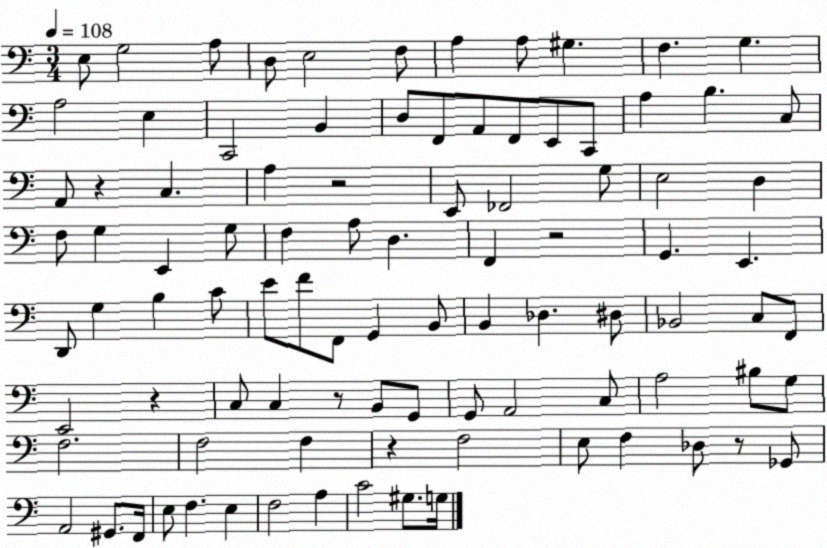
X:1
T:
M:3/4
L:1/8
Q:1/4=108
K:C clef=bass
E, G,4 A, | D, E,4 F, | A,2 A, ^G,3 | F,3 G,3 |
A,4 E,2 | C,,4 B,,2 | D, F,, A,, F,, E,, C,, | A,2 B,3 C, |
A,, z2 C,3 | A,2 z4 | E,, _F,,4 G, | E,4 D,2 |
F, G,2 E,,2 G, | F,2 A, D,3 | F,,2 z4 | G,,3 E,,3 |
D,, G,2 B,2 C | E F F,, G,,2 B,, | B,,2 _D,3 ^D, | _B,,4 C, F,, |
E,,4 z2 | C, C,2 z B,, G,, | G,, A,,4 C, | A,4 ^B, G, |
F,6 | F,4 F,2 | z2 F,4 | E, F,2 _D, z _G,, |
A,,4 ^G,,3/2 F,,/2 | E, F,3 E,2 | F,4 A,2 | C4 ^G,3/2 =G,/2 |]